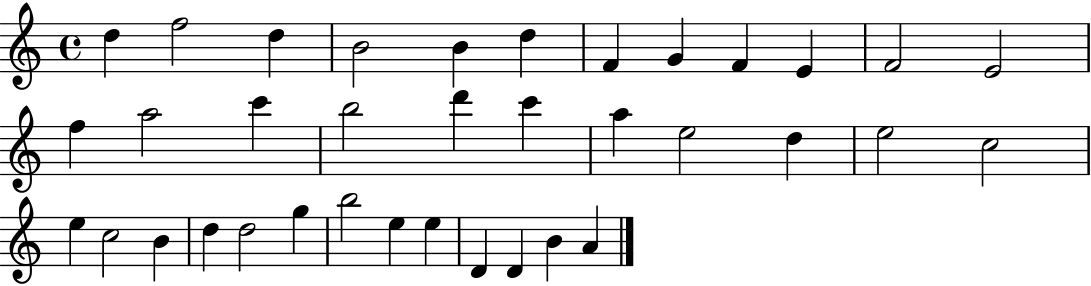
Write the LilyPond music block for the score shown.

{
  \clef treble
  \time 4/4
  \defaultTimeSignature
  \key c \major
  d''4 f''2 d''4 | b'2 b'4 d''4 | f'4 g'4 f'4 e'4 | f'2 e'2 | \break f''4 a''2 c'''4 | b''2 d'''4 c'''4 | a''4 e''2 d''4 | e''2 c''2 | \break e''4 c''2 b'4 | d''4 d''2 g''4 | b''2 e''4 e''4 | d'4 d'4 b'4 a'4 | \break \bar "|."
}